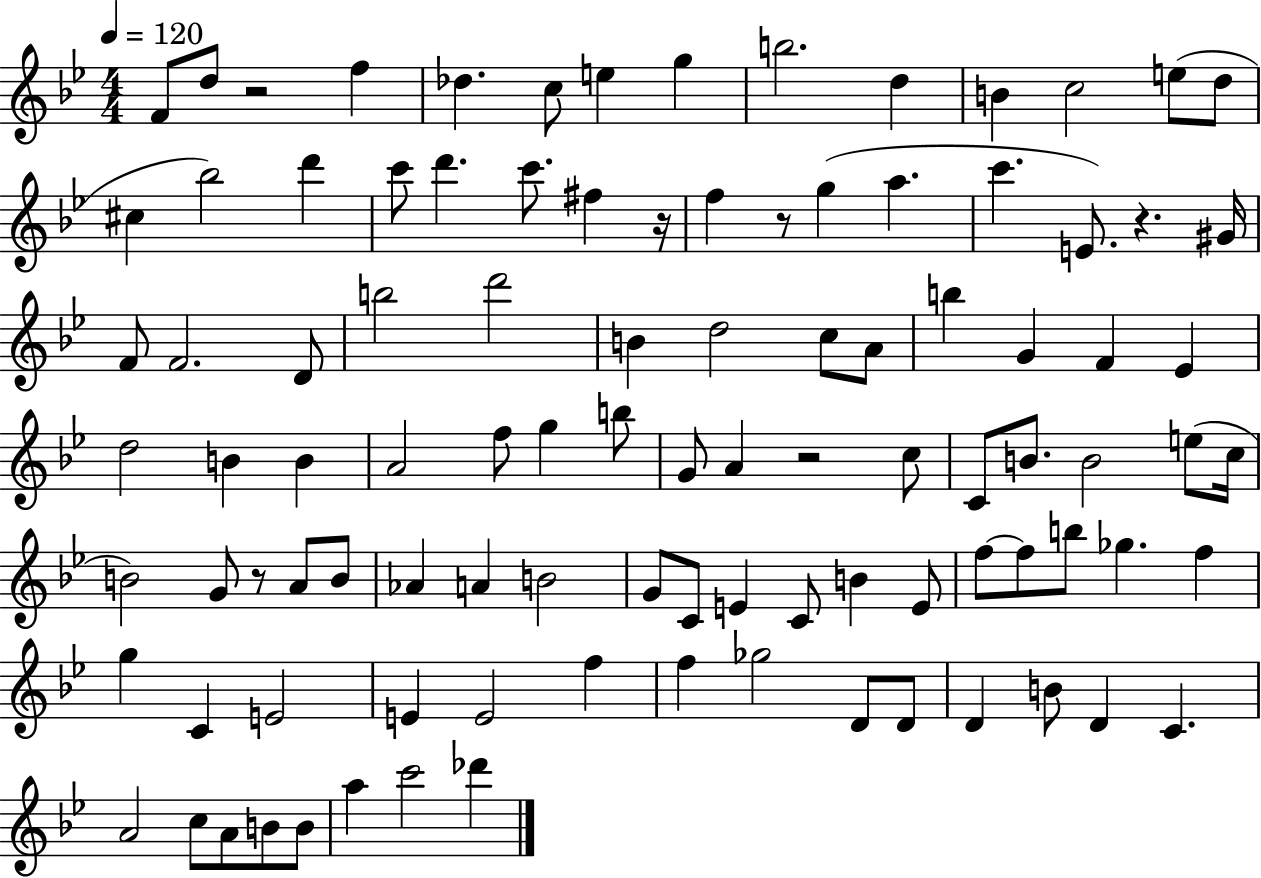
{
  \clef treble
  \numericTimeSignature
  \time 4/4
  \key bes \major
  \tempo 4 = 120
  f'8 d''8 r2 f''4 | des''4. c''8 e''4 g''4 | b''2. d''4 | b'4 c''2 e''8( d''8 | \break cis''4 bes''2) d'''4 | c'''8 d'''4. c'''8. fis''4 r16 | f''4 r8 g''4( a''4. | c'''4. e'8.) r4. gis'16 | \break f'8 f'2. d'8 | b''2 d'''2 | b'4 d''2 c''8 a'8 | b''4 g'4 f'4 ees'4 | \break d''2 b'4 b'4 | a'2 f''8 g''4 b''8 | g'8 a'4 r2 c''8 | c'8 b'8. b'2 e''8( c''16 | \break b'2) g'8 r8 a'8 b'8 | aes'4 a'4 b'2 | g'8 c'8 e'4 c'8 b'4 e'8 | f''8~ f''8 b''8 ges''4. f''4 | \break g''4 c'4 e'2 | e'4 e'2 f''4 | f''4 ges''2 d'8 d'8 | d'4 b'8 d'4 c'4. | \break a'2 c''8 a'8 b'8 b'8 | a''4 c'''2 des'''4 | \bar "|."
}